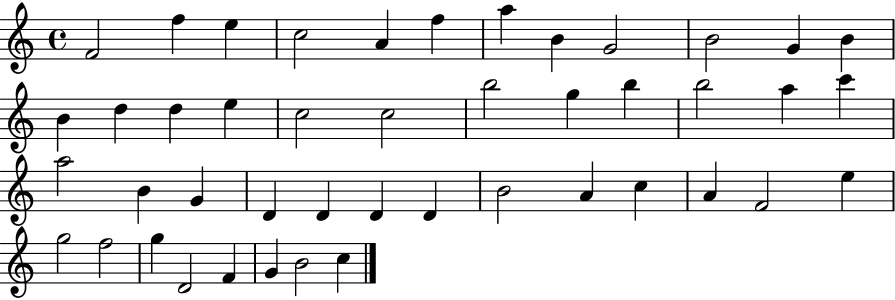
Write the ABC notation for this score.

X:1
T:
M:C
L:1/8
K:C
F4 f2 e2 | c4 A2 f2 | a2 B2 G4 | B4 G2 B2 |
B2 d2 d2 e2 | c4 c4 | b4 g2 b2 | b4 a2 c'2 |
a4 B2 G2 | D2 D2 D2 D2 | B4 A2 c2 | A2 F4 e2 |
g4 f4 | g2 D4 F2 | G2 B4 c2 |]